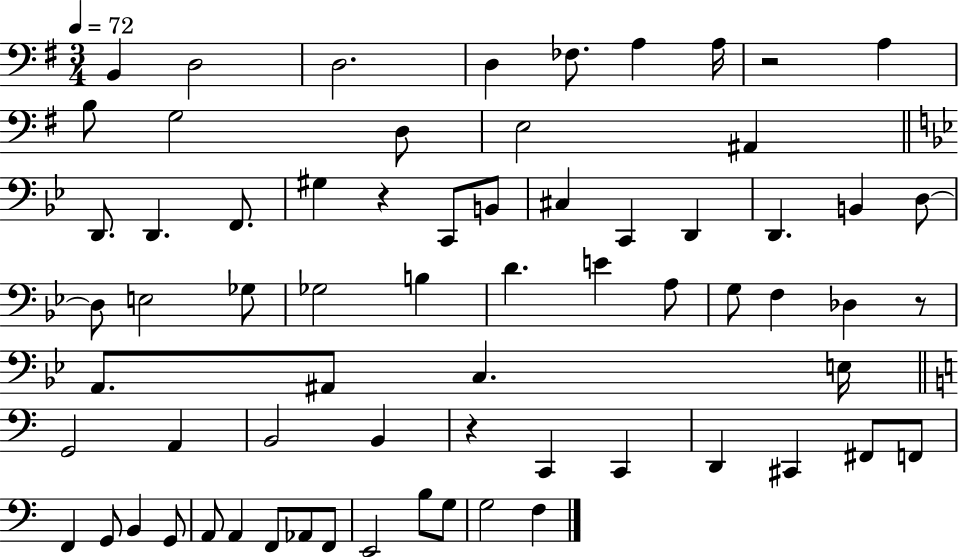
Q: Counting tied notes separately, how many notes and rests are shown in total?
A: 68